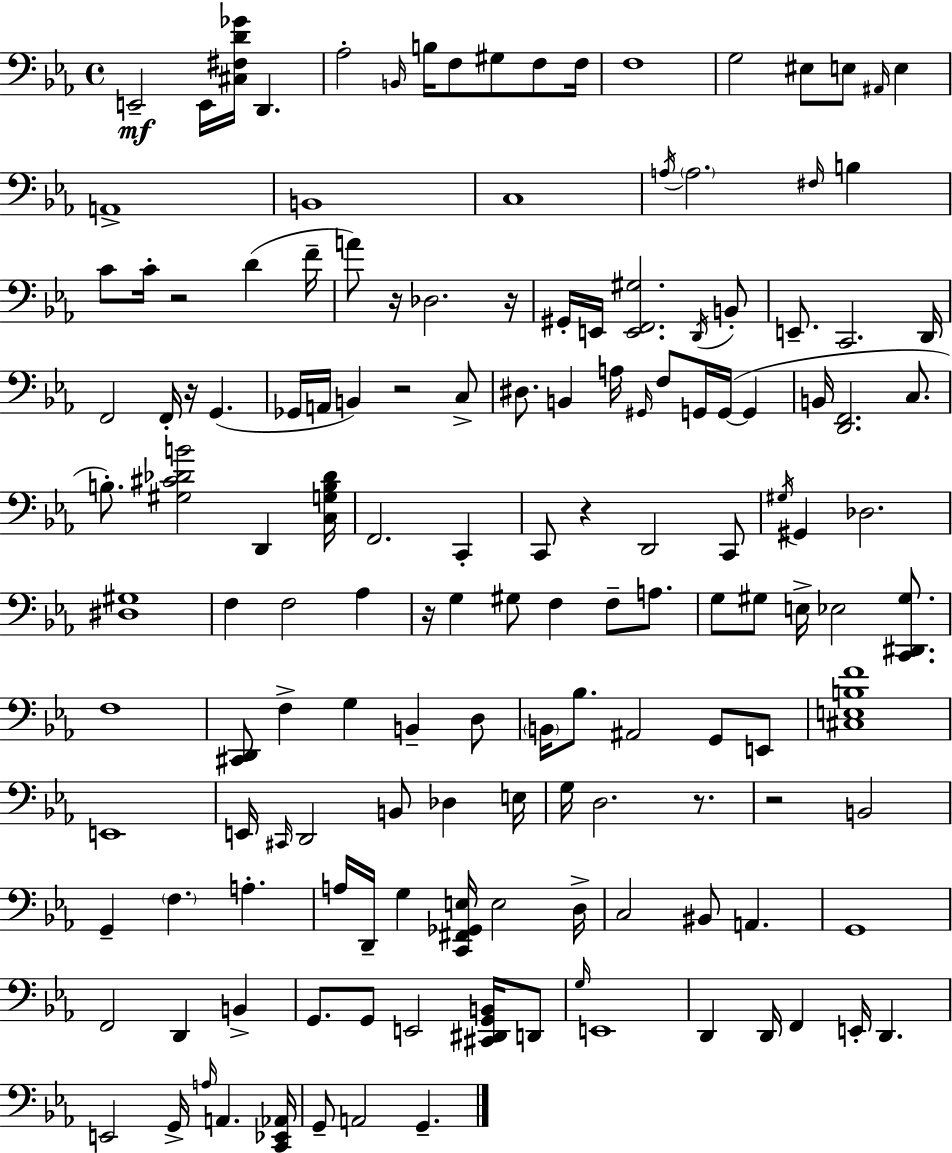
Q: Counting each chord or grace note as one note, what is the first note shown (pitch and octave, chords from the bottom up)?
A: E2